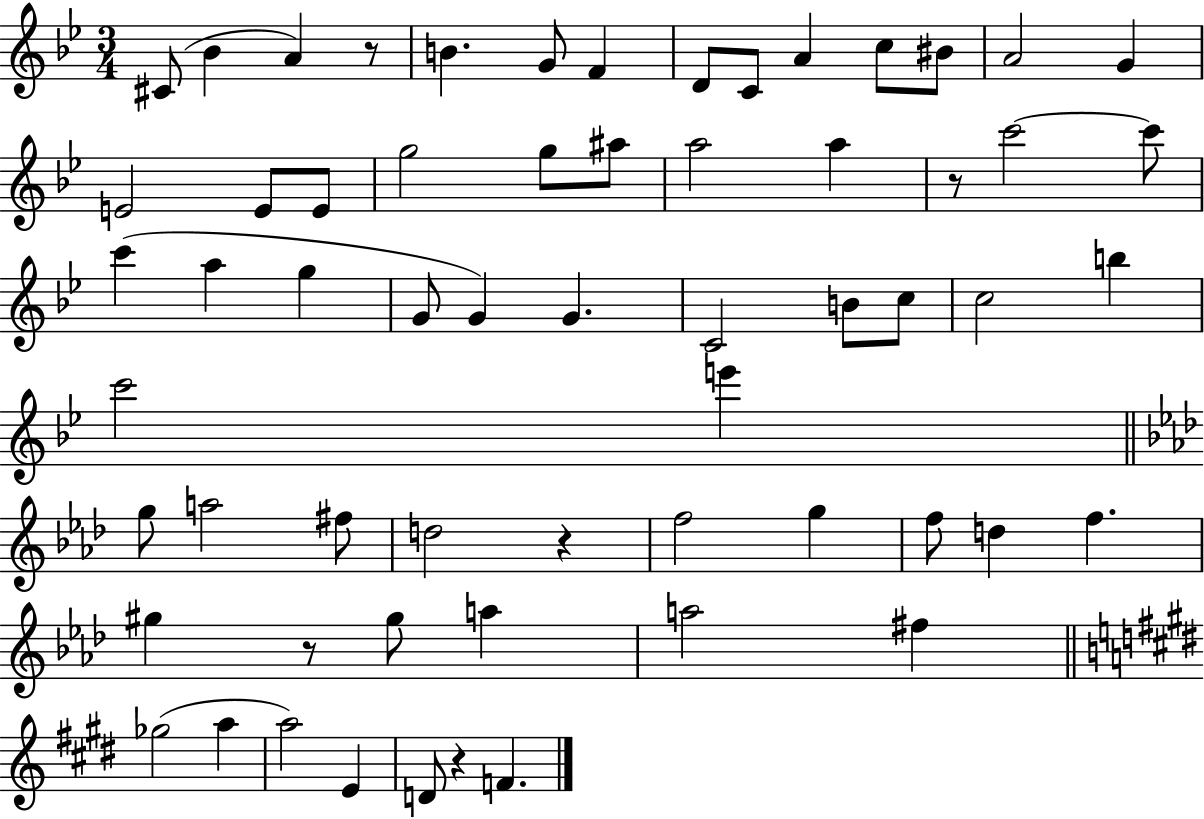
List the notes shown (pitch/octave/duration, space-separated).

C#4/e Bb4/q A4/q R/e B4/q. G4/e F4/q D4/e C4/e A4/q C5/e B#4/e A4/h G4/q E4/h E4/e E4/e G5/h G5/e A#5/e A5/h A5/q R/e C6/h C6/e C6/q A5/q G5/q G4/e G4/q G4/q. C4/h B4/e C5/e C5/h B5/q C6/h E6/q G5/e A5/h F#5/e D5/h R/q F5/h G5/q F5/e D5/q F5/q. G#5/q R/e G#5/e A5/q A5/h F#5/q Gb5/h A5/q A5/h E4/q D4/e R/q F4/q.